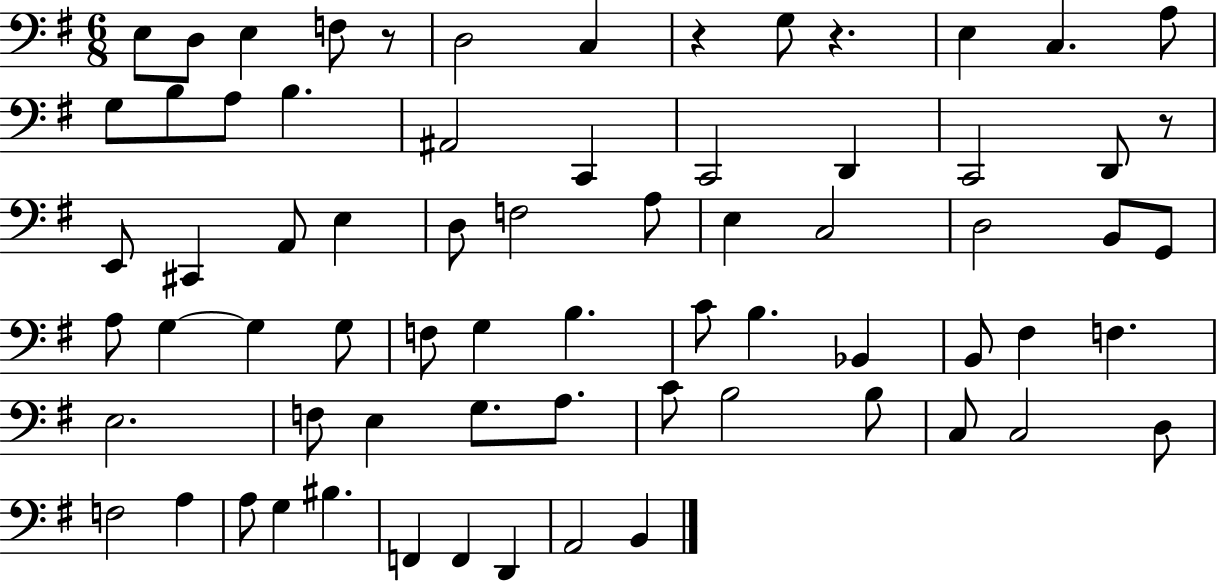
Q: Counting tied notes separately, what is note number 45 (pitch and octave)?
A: F3